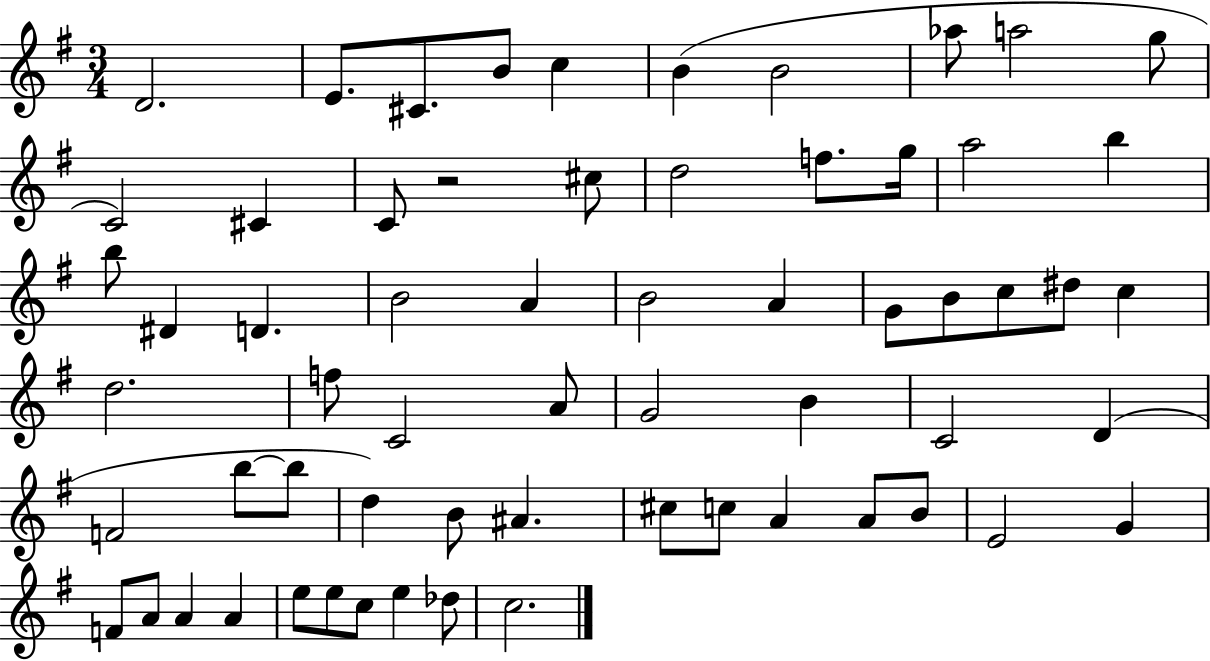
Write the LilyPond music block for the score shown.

{
  \clef treble
  \numericTimeSignature
  \time 3/4
  \key g \major
  d'2. | e'8. cis'8. b'8 c''4 | b'4( b'2 | aes''8 a''2 g''8 | \break c'2) cis'4 | c'8 r2 cis''8 | d''2 f''8. g''16 | a''2 b''4 | \break b''8 dis'4 d'4. | b'2 a'4 | b'2 a'4 | g'8 b'8 c''8 dis''8 c''4 | \break d''2. | f''8 c'2 a'8 | g'2 b'4 | c'2 d'4( | \break f'2 b''8~ b''8 | d''4) b'8 ais'4. | cis''8 c''8 a'4 a'8 b'8 | e'2 g'4 | \break f'8 a'8 a'4 a'4 | e''8 e''8 c''8 e''4 des''8 | c''2. | \bar "|."
}